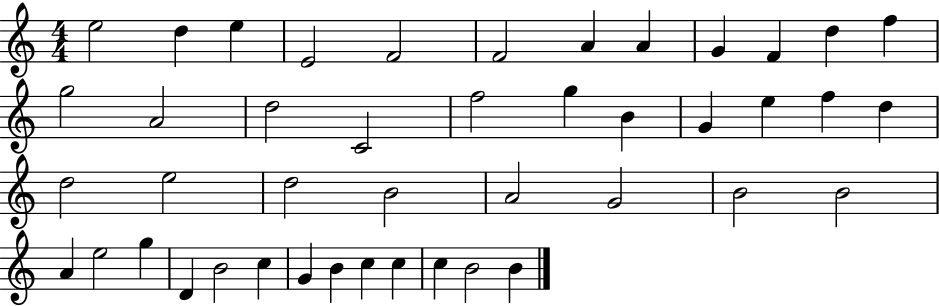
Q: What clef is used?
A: treble